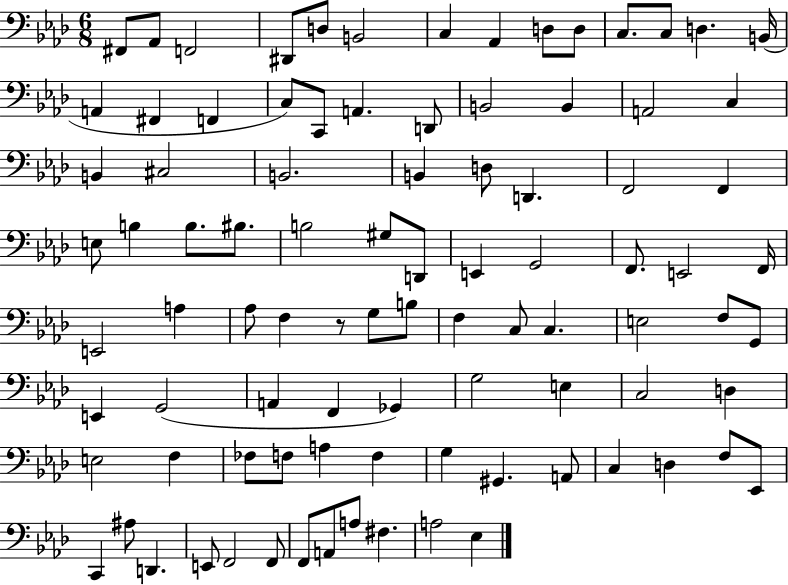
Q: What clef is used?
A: bass